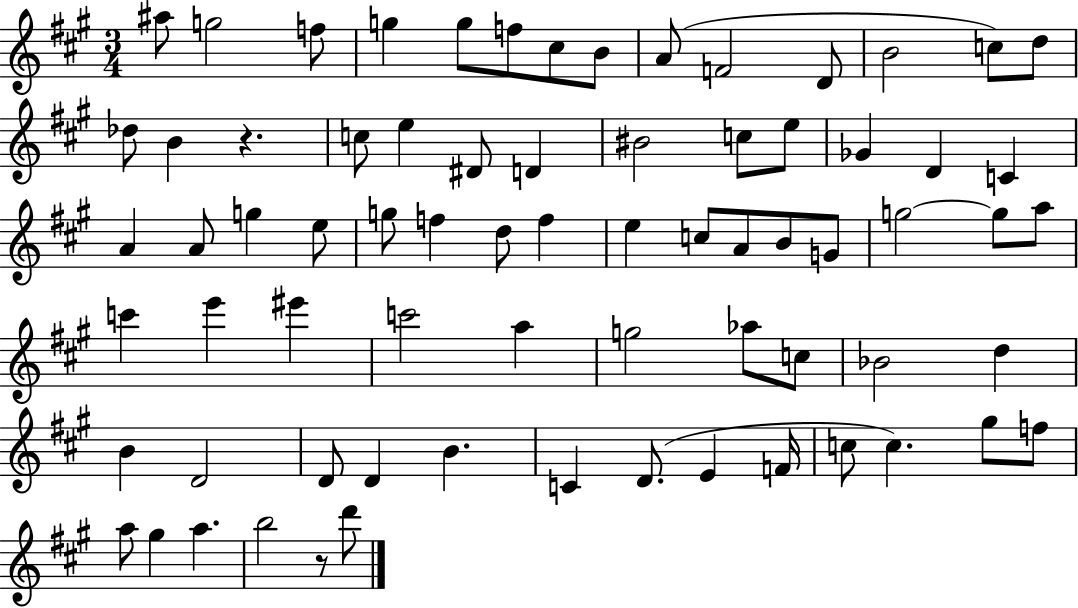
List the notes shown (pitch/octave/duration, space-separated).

A#5/e G5/h F5/e G5/q G5/e F5/e C#5/e B4/e A4/e F4/h D4/e B4/h C5/e D5/e Db5/e B4/q R/q. C5/e E5/q D#4/e D4/q B#4/h C5/e E5/e Gb4/q D4/q C4/q A4/q A4/e G5/q E5/e G5/e F5/q D5/e F5/q E5/q C5/e A4/e B4/e G4/e G5/h G5/e A5/e C6/q E6/q E#6/q C6/h A5/q G5/h Ab5/e C5/e Bb4/h D5/q B4/q D4/h D4/e D4/q B4/q. C4/q D4/e. E4/q F4/s C5/e C5/q. G#5/e F5/e A5/e G#5/q A5/q. B5/h R/e D6/e